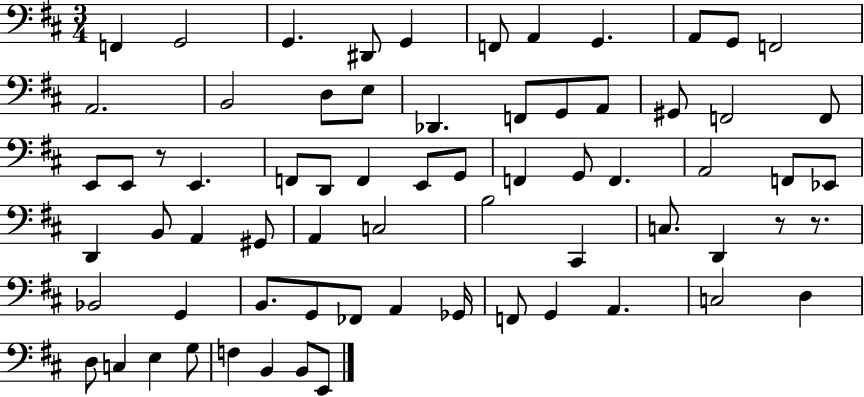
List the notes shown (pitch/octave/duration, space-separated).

F2/q G2/h G2/q. D#2/e G2/q F2/e A2/q G2/q. A2/e G2/e F2/h A2/h. B2/h D3/e E3/e Db2/q. F2/e G2/e A2/e G#2/e F2/h F2/e E2/e E2/e R/e E2/q. F2/e D2/e F2/q E2/e G2/e F2/q G2/e F2/q. A2/h F2/e Eb2/e D2/q B2/e A2/q G#2/e A2/q C3/h B3/h C#2/q C3/e. D2/q R/e R/e. Bb2/h G2/q B2/e. G2/e Fb2/e A2/q Gb2/s F2/e G2/q A2/q. C3/h D3/q D3/e C3/q E3/q G3/e F3/q B2/q B2/e E2/e